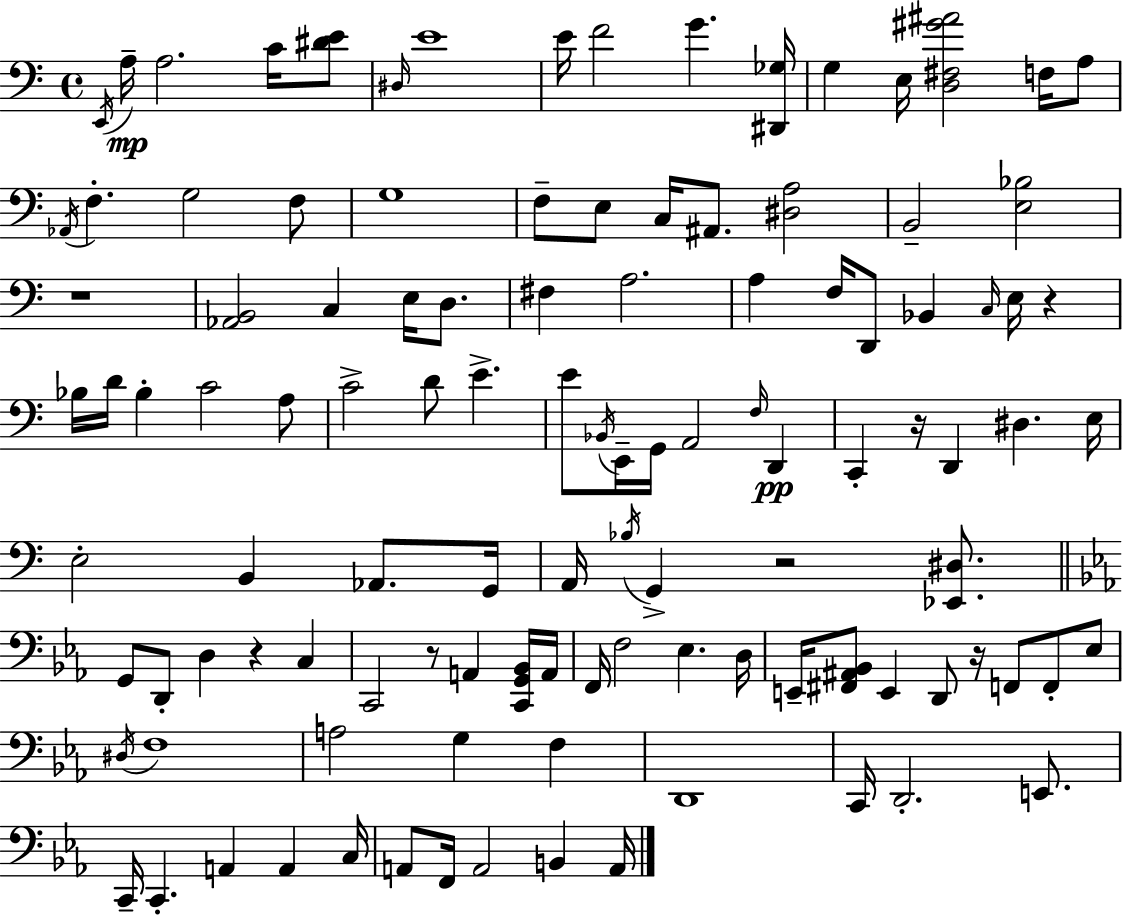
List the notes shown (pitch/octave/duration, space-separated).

{E2/s} A3/s A3/h. C4/s [D#4,E4]/e {D#3/s} E4/w E4/s F4/h G4/q. [D#2,Gb3]/s G3/q E3/s [D3,F#3,G#4,A#4]/h F3/s A3/e {Ab2/s} F3/q. G3/h F3/e G3/w F3/e E3/e C3/s A#2/e. [D#3,A3]/h B2/h [E3,Bb3]/h R/w [Ab2,B2]/h C3/q E3/s D3/e. F#3/q A3/h. A3/q F3/s D2/e Bb2/q {C3/s} E3/s R/q Bb3/s D4/s Bb3/q C4/h A3/e C4/h D4/e E4/q. E4/e {Bb2/s} E2/s G2/s A2/h {F3/s} D2/q C2/q R/s D2/q D#3/q. E3/s E3/h B2/q Ab2/e. G2/s A2/s {Bb3/s} G2/q R/h [Eb2,D#3]/e. G2/e D2/e D3/q R/q C3/q C2/h R/e A2/q [C2,G2,Bb2]/s A2/s F2/s F3/h Eb3/q. D3/s E2/s [F#2,A#2,Bb2]/e E2/q D2/e R/s F2/e F2/e Eb3/e {D#3/s} F3/w A3/h G3/q F3/q D2/w C2/s D2/h. E2/e. C2/s C2/q. A2/q A2/q C3/s A2/e F2/s A2/h B2/q A2/s